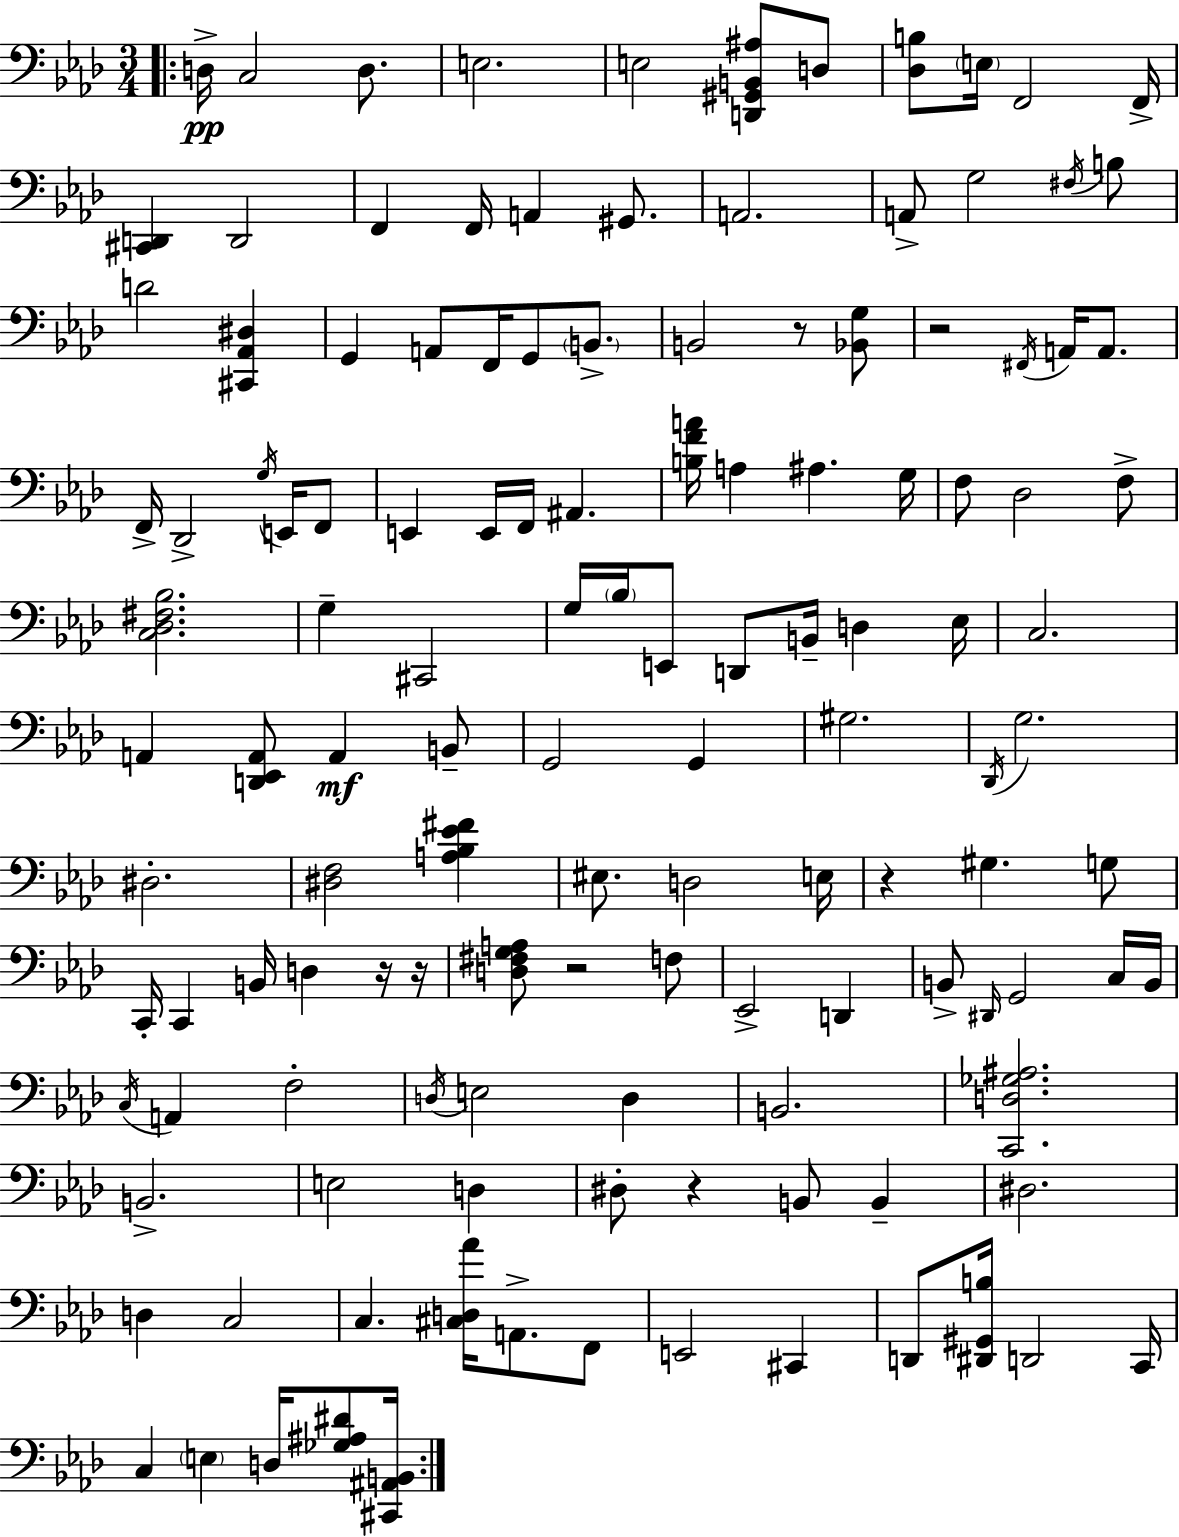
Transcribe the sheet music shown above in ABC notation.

X:1
T:
M:3/4
L:1/8
K:Ab clef=bass
|: !pp!!accent!=D,/2 C,4 =D,3/2 | =E,6 | =E,4 [=D,,^G,,=B,,^A,] =D, | [D,=B,] =E,/2 F,,4 !accent!F,,/2 |
[^C,,=D,,]2 =D,,4 | F,,2 F,,/2 =A,,2 ^G,,3/2 | =A,,6 | !accent!=A,, G,4 {/^F,/2} =B, |
=D4 [^C,,A,,^D,]2 | G,,2 =A,, F,,/2 G,, !accent!=B,,3/2 | =B,,4 z [_B,,G,] | z4 {/^F,,/2} =A,,/2 =A,,3/2 |
!accent!F,,/2 !accent!D,,4 {/G,/2} =E,,/2 F,, | =E,,2 =E,,/2 F,,/2 ^A,,3 | [=B,F=A]/2 =A,2 ^A,3 G,/2 | F, D,4 !accent!F, |
[C,D,^F,B,]6 | !tenuto!G,2 ^C,,4 | G,/2 B,/2 =E,, =D,, !tenuto!=B,,/2 =D,2 _E,/2 | C,6 |
=A,,2 [=D,,E,,=A,,] !mf!=A,,2 !tenuto!=B,, | G,,4 G,,2 | ^G,6 | {/D,,/2} G,6 |
.^D,6 | [^D,F,]4 [=A,B,E^F]2 | ^E,3/2 =D,4 =E,/2 | z2 ^G,3 =G, |
.C,,/2 C,,2 =B,,/2 =D,2 z/2 z/2 | [=D,^F,G,=A,] z4 =F, | !accent!E,,4 =D,,2 | !accent!=B,, {^D,,/2} G,,4 C,/2 =B,,/2 |
{/C,/2} =A,,2 .F,4 | {/=D,/2} =E,4 =D,2 | =B,,6 | [C,,=D,_G,^A,]6 |
!accent!=B,,6 | =E,4 =D,2 | .^D, z2 =B,, !tenuto!=B,,2 | ^D,6 |
=D,2 C,4 | C,3 [^C,=D,A]/2 !accent!=A,,3/2 F,, | =E,,4 ^C,,2 | =D,, [^D,,^G,,=B,]/2 =D,,4 C,,/2 |
C,2 =E,2 =D,/2 [_G,^A,^D] [^C,,^A,,=B,,]/2 :|